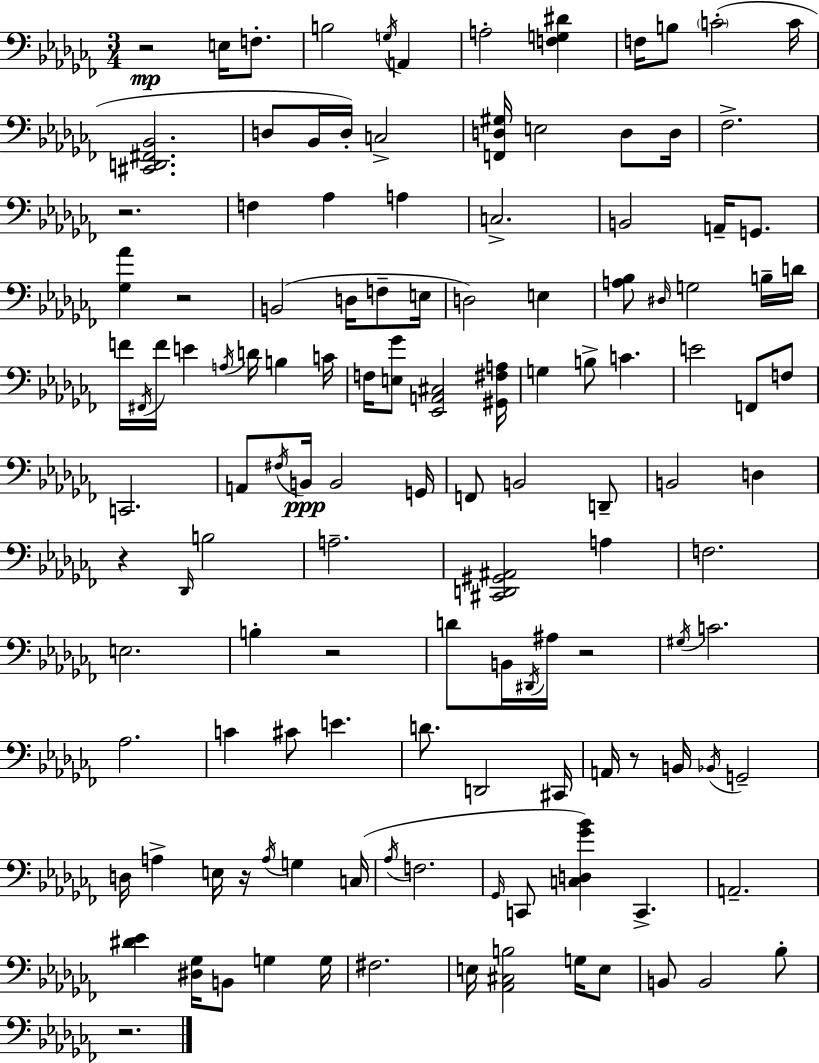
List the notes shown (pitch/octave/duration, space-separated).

R/h E3/s F3/e. B3/h {G3/s} A2/q A3/h [F3,G3,D#4]/q F3/s B3/e C4/h C4/s [C#2,D2,F#2,Bb2]/h. D3/e Bb2/s D3/s C3/h [F2,D3,G#3]/s E3/h D3/e D3/s Fb3/h. R/h. F3/q Ab3/q A3/q C3/h. B2/h A2/s G2/e. [Gb3,Ab4]/q R/h B2/h D3/s F3/e E3/s D3/h E3/q [A3,Bb3]/e {D#3/s} G3/h B3/s D4/s F4/s {F#2/s} F4/s E4/q {A3/s} D4/s B3/q C4/s F3/s [E3,Gb4]/e [Eb2,A2,C#3]/h [G#2,F#3,A3]/s G3/q B3/e C4/q. E4/h F2/e F3/e C2/h. A2/e {F#3/s} B2/s B2/h G2/s F2/e B2/h D2/e B2/h D3/q R/q {Db2/s} B3/h A3/h. [C#2,D2,G#2,A#2]/h A3/q F3/h. E3/h. B3/q R/h D4/e B2/s {D#2/s} A#3/s R/h {G#3/s} C4/h. Ab3/h. C4/q C#4/e E4/q. D4/e. D2/h C#2/s A2/s R/e B2/s {Bb2/s} G2/h D3/s A3/q E3/s R/s {A3/s} G3/q C3/s {Ab3/s} F3/h. {Gb2/s} C2/e [C3,D3,Gb4,Bb4]/q C2/q. A2/h. [D#4,Eb4]/q [D#3,Gb3]/s B2/e G3/q G3/s F#3/h. E3/s [Ab2,C#3,B3]/h G3/s E3/e B2/e B2/h Bb3/e R/h.